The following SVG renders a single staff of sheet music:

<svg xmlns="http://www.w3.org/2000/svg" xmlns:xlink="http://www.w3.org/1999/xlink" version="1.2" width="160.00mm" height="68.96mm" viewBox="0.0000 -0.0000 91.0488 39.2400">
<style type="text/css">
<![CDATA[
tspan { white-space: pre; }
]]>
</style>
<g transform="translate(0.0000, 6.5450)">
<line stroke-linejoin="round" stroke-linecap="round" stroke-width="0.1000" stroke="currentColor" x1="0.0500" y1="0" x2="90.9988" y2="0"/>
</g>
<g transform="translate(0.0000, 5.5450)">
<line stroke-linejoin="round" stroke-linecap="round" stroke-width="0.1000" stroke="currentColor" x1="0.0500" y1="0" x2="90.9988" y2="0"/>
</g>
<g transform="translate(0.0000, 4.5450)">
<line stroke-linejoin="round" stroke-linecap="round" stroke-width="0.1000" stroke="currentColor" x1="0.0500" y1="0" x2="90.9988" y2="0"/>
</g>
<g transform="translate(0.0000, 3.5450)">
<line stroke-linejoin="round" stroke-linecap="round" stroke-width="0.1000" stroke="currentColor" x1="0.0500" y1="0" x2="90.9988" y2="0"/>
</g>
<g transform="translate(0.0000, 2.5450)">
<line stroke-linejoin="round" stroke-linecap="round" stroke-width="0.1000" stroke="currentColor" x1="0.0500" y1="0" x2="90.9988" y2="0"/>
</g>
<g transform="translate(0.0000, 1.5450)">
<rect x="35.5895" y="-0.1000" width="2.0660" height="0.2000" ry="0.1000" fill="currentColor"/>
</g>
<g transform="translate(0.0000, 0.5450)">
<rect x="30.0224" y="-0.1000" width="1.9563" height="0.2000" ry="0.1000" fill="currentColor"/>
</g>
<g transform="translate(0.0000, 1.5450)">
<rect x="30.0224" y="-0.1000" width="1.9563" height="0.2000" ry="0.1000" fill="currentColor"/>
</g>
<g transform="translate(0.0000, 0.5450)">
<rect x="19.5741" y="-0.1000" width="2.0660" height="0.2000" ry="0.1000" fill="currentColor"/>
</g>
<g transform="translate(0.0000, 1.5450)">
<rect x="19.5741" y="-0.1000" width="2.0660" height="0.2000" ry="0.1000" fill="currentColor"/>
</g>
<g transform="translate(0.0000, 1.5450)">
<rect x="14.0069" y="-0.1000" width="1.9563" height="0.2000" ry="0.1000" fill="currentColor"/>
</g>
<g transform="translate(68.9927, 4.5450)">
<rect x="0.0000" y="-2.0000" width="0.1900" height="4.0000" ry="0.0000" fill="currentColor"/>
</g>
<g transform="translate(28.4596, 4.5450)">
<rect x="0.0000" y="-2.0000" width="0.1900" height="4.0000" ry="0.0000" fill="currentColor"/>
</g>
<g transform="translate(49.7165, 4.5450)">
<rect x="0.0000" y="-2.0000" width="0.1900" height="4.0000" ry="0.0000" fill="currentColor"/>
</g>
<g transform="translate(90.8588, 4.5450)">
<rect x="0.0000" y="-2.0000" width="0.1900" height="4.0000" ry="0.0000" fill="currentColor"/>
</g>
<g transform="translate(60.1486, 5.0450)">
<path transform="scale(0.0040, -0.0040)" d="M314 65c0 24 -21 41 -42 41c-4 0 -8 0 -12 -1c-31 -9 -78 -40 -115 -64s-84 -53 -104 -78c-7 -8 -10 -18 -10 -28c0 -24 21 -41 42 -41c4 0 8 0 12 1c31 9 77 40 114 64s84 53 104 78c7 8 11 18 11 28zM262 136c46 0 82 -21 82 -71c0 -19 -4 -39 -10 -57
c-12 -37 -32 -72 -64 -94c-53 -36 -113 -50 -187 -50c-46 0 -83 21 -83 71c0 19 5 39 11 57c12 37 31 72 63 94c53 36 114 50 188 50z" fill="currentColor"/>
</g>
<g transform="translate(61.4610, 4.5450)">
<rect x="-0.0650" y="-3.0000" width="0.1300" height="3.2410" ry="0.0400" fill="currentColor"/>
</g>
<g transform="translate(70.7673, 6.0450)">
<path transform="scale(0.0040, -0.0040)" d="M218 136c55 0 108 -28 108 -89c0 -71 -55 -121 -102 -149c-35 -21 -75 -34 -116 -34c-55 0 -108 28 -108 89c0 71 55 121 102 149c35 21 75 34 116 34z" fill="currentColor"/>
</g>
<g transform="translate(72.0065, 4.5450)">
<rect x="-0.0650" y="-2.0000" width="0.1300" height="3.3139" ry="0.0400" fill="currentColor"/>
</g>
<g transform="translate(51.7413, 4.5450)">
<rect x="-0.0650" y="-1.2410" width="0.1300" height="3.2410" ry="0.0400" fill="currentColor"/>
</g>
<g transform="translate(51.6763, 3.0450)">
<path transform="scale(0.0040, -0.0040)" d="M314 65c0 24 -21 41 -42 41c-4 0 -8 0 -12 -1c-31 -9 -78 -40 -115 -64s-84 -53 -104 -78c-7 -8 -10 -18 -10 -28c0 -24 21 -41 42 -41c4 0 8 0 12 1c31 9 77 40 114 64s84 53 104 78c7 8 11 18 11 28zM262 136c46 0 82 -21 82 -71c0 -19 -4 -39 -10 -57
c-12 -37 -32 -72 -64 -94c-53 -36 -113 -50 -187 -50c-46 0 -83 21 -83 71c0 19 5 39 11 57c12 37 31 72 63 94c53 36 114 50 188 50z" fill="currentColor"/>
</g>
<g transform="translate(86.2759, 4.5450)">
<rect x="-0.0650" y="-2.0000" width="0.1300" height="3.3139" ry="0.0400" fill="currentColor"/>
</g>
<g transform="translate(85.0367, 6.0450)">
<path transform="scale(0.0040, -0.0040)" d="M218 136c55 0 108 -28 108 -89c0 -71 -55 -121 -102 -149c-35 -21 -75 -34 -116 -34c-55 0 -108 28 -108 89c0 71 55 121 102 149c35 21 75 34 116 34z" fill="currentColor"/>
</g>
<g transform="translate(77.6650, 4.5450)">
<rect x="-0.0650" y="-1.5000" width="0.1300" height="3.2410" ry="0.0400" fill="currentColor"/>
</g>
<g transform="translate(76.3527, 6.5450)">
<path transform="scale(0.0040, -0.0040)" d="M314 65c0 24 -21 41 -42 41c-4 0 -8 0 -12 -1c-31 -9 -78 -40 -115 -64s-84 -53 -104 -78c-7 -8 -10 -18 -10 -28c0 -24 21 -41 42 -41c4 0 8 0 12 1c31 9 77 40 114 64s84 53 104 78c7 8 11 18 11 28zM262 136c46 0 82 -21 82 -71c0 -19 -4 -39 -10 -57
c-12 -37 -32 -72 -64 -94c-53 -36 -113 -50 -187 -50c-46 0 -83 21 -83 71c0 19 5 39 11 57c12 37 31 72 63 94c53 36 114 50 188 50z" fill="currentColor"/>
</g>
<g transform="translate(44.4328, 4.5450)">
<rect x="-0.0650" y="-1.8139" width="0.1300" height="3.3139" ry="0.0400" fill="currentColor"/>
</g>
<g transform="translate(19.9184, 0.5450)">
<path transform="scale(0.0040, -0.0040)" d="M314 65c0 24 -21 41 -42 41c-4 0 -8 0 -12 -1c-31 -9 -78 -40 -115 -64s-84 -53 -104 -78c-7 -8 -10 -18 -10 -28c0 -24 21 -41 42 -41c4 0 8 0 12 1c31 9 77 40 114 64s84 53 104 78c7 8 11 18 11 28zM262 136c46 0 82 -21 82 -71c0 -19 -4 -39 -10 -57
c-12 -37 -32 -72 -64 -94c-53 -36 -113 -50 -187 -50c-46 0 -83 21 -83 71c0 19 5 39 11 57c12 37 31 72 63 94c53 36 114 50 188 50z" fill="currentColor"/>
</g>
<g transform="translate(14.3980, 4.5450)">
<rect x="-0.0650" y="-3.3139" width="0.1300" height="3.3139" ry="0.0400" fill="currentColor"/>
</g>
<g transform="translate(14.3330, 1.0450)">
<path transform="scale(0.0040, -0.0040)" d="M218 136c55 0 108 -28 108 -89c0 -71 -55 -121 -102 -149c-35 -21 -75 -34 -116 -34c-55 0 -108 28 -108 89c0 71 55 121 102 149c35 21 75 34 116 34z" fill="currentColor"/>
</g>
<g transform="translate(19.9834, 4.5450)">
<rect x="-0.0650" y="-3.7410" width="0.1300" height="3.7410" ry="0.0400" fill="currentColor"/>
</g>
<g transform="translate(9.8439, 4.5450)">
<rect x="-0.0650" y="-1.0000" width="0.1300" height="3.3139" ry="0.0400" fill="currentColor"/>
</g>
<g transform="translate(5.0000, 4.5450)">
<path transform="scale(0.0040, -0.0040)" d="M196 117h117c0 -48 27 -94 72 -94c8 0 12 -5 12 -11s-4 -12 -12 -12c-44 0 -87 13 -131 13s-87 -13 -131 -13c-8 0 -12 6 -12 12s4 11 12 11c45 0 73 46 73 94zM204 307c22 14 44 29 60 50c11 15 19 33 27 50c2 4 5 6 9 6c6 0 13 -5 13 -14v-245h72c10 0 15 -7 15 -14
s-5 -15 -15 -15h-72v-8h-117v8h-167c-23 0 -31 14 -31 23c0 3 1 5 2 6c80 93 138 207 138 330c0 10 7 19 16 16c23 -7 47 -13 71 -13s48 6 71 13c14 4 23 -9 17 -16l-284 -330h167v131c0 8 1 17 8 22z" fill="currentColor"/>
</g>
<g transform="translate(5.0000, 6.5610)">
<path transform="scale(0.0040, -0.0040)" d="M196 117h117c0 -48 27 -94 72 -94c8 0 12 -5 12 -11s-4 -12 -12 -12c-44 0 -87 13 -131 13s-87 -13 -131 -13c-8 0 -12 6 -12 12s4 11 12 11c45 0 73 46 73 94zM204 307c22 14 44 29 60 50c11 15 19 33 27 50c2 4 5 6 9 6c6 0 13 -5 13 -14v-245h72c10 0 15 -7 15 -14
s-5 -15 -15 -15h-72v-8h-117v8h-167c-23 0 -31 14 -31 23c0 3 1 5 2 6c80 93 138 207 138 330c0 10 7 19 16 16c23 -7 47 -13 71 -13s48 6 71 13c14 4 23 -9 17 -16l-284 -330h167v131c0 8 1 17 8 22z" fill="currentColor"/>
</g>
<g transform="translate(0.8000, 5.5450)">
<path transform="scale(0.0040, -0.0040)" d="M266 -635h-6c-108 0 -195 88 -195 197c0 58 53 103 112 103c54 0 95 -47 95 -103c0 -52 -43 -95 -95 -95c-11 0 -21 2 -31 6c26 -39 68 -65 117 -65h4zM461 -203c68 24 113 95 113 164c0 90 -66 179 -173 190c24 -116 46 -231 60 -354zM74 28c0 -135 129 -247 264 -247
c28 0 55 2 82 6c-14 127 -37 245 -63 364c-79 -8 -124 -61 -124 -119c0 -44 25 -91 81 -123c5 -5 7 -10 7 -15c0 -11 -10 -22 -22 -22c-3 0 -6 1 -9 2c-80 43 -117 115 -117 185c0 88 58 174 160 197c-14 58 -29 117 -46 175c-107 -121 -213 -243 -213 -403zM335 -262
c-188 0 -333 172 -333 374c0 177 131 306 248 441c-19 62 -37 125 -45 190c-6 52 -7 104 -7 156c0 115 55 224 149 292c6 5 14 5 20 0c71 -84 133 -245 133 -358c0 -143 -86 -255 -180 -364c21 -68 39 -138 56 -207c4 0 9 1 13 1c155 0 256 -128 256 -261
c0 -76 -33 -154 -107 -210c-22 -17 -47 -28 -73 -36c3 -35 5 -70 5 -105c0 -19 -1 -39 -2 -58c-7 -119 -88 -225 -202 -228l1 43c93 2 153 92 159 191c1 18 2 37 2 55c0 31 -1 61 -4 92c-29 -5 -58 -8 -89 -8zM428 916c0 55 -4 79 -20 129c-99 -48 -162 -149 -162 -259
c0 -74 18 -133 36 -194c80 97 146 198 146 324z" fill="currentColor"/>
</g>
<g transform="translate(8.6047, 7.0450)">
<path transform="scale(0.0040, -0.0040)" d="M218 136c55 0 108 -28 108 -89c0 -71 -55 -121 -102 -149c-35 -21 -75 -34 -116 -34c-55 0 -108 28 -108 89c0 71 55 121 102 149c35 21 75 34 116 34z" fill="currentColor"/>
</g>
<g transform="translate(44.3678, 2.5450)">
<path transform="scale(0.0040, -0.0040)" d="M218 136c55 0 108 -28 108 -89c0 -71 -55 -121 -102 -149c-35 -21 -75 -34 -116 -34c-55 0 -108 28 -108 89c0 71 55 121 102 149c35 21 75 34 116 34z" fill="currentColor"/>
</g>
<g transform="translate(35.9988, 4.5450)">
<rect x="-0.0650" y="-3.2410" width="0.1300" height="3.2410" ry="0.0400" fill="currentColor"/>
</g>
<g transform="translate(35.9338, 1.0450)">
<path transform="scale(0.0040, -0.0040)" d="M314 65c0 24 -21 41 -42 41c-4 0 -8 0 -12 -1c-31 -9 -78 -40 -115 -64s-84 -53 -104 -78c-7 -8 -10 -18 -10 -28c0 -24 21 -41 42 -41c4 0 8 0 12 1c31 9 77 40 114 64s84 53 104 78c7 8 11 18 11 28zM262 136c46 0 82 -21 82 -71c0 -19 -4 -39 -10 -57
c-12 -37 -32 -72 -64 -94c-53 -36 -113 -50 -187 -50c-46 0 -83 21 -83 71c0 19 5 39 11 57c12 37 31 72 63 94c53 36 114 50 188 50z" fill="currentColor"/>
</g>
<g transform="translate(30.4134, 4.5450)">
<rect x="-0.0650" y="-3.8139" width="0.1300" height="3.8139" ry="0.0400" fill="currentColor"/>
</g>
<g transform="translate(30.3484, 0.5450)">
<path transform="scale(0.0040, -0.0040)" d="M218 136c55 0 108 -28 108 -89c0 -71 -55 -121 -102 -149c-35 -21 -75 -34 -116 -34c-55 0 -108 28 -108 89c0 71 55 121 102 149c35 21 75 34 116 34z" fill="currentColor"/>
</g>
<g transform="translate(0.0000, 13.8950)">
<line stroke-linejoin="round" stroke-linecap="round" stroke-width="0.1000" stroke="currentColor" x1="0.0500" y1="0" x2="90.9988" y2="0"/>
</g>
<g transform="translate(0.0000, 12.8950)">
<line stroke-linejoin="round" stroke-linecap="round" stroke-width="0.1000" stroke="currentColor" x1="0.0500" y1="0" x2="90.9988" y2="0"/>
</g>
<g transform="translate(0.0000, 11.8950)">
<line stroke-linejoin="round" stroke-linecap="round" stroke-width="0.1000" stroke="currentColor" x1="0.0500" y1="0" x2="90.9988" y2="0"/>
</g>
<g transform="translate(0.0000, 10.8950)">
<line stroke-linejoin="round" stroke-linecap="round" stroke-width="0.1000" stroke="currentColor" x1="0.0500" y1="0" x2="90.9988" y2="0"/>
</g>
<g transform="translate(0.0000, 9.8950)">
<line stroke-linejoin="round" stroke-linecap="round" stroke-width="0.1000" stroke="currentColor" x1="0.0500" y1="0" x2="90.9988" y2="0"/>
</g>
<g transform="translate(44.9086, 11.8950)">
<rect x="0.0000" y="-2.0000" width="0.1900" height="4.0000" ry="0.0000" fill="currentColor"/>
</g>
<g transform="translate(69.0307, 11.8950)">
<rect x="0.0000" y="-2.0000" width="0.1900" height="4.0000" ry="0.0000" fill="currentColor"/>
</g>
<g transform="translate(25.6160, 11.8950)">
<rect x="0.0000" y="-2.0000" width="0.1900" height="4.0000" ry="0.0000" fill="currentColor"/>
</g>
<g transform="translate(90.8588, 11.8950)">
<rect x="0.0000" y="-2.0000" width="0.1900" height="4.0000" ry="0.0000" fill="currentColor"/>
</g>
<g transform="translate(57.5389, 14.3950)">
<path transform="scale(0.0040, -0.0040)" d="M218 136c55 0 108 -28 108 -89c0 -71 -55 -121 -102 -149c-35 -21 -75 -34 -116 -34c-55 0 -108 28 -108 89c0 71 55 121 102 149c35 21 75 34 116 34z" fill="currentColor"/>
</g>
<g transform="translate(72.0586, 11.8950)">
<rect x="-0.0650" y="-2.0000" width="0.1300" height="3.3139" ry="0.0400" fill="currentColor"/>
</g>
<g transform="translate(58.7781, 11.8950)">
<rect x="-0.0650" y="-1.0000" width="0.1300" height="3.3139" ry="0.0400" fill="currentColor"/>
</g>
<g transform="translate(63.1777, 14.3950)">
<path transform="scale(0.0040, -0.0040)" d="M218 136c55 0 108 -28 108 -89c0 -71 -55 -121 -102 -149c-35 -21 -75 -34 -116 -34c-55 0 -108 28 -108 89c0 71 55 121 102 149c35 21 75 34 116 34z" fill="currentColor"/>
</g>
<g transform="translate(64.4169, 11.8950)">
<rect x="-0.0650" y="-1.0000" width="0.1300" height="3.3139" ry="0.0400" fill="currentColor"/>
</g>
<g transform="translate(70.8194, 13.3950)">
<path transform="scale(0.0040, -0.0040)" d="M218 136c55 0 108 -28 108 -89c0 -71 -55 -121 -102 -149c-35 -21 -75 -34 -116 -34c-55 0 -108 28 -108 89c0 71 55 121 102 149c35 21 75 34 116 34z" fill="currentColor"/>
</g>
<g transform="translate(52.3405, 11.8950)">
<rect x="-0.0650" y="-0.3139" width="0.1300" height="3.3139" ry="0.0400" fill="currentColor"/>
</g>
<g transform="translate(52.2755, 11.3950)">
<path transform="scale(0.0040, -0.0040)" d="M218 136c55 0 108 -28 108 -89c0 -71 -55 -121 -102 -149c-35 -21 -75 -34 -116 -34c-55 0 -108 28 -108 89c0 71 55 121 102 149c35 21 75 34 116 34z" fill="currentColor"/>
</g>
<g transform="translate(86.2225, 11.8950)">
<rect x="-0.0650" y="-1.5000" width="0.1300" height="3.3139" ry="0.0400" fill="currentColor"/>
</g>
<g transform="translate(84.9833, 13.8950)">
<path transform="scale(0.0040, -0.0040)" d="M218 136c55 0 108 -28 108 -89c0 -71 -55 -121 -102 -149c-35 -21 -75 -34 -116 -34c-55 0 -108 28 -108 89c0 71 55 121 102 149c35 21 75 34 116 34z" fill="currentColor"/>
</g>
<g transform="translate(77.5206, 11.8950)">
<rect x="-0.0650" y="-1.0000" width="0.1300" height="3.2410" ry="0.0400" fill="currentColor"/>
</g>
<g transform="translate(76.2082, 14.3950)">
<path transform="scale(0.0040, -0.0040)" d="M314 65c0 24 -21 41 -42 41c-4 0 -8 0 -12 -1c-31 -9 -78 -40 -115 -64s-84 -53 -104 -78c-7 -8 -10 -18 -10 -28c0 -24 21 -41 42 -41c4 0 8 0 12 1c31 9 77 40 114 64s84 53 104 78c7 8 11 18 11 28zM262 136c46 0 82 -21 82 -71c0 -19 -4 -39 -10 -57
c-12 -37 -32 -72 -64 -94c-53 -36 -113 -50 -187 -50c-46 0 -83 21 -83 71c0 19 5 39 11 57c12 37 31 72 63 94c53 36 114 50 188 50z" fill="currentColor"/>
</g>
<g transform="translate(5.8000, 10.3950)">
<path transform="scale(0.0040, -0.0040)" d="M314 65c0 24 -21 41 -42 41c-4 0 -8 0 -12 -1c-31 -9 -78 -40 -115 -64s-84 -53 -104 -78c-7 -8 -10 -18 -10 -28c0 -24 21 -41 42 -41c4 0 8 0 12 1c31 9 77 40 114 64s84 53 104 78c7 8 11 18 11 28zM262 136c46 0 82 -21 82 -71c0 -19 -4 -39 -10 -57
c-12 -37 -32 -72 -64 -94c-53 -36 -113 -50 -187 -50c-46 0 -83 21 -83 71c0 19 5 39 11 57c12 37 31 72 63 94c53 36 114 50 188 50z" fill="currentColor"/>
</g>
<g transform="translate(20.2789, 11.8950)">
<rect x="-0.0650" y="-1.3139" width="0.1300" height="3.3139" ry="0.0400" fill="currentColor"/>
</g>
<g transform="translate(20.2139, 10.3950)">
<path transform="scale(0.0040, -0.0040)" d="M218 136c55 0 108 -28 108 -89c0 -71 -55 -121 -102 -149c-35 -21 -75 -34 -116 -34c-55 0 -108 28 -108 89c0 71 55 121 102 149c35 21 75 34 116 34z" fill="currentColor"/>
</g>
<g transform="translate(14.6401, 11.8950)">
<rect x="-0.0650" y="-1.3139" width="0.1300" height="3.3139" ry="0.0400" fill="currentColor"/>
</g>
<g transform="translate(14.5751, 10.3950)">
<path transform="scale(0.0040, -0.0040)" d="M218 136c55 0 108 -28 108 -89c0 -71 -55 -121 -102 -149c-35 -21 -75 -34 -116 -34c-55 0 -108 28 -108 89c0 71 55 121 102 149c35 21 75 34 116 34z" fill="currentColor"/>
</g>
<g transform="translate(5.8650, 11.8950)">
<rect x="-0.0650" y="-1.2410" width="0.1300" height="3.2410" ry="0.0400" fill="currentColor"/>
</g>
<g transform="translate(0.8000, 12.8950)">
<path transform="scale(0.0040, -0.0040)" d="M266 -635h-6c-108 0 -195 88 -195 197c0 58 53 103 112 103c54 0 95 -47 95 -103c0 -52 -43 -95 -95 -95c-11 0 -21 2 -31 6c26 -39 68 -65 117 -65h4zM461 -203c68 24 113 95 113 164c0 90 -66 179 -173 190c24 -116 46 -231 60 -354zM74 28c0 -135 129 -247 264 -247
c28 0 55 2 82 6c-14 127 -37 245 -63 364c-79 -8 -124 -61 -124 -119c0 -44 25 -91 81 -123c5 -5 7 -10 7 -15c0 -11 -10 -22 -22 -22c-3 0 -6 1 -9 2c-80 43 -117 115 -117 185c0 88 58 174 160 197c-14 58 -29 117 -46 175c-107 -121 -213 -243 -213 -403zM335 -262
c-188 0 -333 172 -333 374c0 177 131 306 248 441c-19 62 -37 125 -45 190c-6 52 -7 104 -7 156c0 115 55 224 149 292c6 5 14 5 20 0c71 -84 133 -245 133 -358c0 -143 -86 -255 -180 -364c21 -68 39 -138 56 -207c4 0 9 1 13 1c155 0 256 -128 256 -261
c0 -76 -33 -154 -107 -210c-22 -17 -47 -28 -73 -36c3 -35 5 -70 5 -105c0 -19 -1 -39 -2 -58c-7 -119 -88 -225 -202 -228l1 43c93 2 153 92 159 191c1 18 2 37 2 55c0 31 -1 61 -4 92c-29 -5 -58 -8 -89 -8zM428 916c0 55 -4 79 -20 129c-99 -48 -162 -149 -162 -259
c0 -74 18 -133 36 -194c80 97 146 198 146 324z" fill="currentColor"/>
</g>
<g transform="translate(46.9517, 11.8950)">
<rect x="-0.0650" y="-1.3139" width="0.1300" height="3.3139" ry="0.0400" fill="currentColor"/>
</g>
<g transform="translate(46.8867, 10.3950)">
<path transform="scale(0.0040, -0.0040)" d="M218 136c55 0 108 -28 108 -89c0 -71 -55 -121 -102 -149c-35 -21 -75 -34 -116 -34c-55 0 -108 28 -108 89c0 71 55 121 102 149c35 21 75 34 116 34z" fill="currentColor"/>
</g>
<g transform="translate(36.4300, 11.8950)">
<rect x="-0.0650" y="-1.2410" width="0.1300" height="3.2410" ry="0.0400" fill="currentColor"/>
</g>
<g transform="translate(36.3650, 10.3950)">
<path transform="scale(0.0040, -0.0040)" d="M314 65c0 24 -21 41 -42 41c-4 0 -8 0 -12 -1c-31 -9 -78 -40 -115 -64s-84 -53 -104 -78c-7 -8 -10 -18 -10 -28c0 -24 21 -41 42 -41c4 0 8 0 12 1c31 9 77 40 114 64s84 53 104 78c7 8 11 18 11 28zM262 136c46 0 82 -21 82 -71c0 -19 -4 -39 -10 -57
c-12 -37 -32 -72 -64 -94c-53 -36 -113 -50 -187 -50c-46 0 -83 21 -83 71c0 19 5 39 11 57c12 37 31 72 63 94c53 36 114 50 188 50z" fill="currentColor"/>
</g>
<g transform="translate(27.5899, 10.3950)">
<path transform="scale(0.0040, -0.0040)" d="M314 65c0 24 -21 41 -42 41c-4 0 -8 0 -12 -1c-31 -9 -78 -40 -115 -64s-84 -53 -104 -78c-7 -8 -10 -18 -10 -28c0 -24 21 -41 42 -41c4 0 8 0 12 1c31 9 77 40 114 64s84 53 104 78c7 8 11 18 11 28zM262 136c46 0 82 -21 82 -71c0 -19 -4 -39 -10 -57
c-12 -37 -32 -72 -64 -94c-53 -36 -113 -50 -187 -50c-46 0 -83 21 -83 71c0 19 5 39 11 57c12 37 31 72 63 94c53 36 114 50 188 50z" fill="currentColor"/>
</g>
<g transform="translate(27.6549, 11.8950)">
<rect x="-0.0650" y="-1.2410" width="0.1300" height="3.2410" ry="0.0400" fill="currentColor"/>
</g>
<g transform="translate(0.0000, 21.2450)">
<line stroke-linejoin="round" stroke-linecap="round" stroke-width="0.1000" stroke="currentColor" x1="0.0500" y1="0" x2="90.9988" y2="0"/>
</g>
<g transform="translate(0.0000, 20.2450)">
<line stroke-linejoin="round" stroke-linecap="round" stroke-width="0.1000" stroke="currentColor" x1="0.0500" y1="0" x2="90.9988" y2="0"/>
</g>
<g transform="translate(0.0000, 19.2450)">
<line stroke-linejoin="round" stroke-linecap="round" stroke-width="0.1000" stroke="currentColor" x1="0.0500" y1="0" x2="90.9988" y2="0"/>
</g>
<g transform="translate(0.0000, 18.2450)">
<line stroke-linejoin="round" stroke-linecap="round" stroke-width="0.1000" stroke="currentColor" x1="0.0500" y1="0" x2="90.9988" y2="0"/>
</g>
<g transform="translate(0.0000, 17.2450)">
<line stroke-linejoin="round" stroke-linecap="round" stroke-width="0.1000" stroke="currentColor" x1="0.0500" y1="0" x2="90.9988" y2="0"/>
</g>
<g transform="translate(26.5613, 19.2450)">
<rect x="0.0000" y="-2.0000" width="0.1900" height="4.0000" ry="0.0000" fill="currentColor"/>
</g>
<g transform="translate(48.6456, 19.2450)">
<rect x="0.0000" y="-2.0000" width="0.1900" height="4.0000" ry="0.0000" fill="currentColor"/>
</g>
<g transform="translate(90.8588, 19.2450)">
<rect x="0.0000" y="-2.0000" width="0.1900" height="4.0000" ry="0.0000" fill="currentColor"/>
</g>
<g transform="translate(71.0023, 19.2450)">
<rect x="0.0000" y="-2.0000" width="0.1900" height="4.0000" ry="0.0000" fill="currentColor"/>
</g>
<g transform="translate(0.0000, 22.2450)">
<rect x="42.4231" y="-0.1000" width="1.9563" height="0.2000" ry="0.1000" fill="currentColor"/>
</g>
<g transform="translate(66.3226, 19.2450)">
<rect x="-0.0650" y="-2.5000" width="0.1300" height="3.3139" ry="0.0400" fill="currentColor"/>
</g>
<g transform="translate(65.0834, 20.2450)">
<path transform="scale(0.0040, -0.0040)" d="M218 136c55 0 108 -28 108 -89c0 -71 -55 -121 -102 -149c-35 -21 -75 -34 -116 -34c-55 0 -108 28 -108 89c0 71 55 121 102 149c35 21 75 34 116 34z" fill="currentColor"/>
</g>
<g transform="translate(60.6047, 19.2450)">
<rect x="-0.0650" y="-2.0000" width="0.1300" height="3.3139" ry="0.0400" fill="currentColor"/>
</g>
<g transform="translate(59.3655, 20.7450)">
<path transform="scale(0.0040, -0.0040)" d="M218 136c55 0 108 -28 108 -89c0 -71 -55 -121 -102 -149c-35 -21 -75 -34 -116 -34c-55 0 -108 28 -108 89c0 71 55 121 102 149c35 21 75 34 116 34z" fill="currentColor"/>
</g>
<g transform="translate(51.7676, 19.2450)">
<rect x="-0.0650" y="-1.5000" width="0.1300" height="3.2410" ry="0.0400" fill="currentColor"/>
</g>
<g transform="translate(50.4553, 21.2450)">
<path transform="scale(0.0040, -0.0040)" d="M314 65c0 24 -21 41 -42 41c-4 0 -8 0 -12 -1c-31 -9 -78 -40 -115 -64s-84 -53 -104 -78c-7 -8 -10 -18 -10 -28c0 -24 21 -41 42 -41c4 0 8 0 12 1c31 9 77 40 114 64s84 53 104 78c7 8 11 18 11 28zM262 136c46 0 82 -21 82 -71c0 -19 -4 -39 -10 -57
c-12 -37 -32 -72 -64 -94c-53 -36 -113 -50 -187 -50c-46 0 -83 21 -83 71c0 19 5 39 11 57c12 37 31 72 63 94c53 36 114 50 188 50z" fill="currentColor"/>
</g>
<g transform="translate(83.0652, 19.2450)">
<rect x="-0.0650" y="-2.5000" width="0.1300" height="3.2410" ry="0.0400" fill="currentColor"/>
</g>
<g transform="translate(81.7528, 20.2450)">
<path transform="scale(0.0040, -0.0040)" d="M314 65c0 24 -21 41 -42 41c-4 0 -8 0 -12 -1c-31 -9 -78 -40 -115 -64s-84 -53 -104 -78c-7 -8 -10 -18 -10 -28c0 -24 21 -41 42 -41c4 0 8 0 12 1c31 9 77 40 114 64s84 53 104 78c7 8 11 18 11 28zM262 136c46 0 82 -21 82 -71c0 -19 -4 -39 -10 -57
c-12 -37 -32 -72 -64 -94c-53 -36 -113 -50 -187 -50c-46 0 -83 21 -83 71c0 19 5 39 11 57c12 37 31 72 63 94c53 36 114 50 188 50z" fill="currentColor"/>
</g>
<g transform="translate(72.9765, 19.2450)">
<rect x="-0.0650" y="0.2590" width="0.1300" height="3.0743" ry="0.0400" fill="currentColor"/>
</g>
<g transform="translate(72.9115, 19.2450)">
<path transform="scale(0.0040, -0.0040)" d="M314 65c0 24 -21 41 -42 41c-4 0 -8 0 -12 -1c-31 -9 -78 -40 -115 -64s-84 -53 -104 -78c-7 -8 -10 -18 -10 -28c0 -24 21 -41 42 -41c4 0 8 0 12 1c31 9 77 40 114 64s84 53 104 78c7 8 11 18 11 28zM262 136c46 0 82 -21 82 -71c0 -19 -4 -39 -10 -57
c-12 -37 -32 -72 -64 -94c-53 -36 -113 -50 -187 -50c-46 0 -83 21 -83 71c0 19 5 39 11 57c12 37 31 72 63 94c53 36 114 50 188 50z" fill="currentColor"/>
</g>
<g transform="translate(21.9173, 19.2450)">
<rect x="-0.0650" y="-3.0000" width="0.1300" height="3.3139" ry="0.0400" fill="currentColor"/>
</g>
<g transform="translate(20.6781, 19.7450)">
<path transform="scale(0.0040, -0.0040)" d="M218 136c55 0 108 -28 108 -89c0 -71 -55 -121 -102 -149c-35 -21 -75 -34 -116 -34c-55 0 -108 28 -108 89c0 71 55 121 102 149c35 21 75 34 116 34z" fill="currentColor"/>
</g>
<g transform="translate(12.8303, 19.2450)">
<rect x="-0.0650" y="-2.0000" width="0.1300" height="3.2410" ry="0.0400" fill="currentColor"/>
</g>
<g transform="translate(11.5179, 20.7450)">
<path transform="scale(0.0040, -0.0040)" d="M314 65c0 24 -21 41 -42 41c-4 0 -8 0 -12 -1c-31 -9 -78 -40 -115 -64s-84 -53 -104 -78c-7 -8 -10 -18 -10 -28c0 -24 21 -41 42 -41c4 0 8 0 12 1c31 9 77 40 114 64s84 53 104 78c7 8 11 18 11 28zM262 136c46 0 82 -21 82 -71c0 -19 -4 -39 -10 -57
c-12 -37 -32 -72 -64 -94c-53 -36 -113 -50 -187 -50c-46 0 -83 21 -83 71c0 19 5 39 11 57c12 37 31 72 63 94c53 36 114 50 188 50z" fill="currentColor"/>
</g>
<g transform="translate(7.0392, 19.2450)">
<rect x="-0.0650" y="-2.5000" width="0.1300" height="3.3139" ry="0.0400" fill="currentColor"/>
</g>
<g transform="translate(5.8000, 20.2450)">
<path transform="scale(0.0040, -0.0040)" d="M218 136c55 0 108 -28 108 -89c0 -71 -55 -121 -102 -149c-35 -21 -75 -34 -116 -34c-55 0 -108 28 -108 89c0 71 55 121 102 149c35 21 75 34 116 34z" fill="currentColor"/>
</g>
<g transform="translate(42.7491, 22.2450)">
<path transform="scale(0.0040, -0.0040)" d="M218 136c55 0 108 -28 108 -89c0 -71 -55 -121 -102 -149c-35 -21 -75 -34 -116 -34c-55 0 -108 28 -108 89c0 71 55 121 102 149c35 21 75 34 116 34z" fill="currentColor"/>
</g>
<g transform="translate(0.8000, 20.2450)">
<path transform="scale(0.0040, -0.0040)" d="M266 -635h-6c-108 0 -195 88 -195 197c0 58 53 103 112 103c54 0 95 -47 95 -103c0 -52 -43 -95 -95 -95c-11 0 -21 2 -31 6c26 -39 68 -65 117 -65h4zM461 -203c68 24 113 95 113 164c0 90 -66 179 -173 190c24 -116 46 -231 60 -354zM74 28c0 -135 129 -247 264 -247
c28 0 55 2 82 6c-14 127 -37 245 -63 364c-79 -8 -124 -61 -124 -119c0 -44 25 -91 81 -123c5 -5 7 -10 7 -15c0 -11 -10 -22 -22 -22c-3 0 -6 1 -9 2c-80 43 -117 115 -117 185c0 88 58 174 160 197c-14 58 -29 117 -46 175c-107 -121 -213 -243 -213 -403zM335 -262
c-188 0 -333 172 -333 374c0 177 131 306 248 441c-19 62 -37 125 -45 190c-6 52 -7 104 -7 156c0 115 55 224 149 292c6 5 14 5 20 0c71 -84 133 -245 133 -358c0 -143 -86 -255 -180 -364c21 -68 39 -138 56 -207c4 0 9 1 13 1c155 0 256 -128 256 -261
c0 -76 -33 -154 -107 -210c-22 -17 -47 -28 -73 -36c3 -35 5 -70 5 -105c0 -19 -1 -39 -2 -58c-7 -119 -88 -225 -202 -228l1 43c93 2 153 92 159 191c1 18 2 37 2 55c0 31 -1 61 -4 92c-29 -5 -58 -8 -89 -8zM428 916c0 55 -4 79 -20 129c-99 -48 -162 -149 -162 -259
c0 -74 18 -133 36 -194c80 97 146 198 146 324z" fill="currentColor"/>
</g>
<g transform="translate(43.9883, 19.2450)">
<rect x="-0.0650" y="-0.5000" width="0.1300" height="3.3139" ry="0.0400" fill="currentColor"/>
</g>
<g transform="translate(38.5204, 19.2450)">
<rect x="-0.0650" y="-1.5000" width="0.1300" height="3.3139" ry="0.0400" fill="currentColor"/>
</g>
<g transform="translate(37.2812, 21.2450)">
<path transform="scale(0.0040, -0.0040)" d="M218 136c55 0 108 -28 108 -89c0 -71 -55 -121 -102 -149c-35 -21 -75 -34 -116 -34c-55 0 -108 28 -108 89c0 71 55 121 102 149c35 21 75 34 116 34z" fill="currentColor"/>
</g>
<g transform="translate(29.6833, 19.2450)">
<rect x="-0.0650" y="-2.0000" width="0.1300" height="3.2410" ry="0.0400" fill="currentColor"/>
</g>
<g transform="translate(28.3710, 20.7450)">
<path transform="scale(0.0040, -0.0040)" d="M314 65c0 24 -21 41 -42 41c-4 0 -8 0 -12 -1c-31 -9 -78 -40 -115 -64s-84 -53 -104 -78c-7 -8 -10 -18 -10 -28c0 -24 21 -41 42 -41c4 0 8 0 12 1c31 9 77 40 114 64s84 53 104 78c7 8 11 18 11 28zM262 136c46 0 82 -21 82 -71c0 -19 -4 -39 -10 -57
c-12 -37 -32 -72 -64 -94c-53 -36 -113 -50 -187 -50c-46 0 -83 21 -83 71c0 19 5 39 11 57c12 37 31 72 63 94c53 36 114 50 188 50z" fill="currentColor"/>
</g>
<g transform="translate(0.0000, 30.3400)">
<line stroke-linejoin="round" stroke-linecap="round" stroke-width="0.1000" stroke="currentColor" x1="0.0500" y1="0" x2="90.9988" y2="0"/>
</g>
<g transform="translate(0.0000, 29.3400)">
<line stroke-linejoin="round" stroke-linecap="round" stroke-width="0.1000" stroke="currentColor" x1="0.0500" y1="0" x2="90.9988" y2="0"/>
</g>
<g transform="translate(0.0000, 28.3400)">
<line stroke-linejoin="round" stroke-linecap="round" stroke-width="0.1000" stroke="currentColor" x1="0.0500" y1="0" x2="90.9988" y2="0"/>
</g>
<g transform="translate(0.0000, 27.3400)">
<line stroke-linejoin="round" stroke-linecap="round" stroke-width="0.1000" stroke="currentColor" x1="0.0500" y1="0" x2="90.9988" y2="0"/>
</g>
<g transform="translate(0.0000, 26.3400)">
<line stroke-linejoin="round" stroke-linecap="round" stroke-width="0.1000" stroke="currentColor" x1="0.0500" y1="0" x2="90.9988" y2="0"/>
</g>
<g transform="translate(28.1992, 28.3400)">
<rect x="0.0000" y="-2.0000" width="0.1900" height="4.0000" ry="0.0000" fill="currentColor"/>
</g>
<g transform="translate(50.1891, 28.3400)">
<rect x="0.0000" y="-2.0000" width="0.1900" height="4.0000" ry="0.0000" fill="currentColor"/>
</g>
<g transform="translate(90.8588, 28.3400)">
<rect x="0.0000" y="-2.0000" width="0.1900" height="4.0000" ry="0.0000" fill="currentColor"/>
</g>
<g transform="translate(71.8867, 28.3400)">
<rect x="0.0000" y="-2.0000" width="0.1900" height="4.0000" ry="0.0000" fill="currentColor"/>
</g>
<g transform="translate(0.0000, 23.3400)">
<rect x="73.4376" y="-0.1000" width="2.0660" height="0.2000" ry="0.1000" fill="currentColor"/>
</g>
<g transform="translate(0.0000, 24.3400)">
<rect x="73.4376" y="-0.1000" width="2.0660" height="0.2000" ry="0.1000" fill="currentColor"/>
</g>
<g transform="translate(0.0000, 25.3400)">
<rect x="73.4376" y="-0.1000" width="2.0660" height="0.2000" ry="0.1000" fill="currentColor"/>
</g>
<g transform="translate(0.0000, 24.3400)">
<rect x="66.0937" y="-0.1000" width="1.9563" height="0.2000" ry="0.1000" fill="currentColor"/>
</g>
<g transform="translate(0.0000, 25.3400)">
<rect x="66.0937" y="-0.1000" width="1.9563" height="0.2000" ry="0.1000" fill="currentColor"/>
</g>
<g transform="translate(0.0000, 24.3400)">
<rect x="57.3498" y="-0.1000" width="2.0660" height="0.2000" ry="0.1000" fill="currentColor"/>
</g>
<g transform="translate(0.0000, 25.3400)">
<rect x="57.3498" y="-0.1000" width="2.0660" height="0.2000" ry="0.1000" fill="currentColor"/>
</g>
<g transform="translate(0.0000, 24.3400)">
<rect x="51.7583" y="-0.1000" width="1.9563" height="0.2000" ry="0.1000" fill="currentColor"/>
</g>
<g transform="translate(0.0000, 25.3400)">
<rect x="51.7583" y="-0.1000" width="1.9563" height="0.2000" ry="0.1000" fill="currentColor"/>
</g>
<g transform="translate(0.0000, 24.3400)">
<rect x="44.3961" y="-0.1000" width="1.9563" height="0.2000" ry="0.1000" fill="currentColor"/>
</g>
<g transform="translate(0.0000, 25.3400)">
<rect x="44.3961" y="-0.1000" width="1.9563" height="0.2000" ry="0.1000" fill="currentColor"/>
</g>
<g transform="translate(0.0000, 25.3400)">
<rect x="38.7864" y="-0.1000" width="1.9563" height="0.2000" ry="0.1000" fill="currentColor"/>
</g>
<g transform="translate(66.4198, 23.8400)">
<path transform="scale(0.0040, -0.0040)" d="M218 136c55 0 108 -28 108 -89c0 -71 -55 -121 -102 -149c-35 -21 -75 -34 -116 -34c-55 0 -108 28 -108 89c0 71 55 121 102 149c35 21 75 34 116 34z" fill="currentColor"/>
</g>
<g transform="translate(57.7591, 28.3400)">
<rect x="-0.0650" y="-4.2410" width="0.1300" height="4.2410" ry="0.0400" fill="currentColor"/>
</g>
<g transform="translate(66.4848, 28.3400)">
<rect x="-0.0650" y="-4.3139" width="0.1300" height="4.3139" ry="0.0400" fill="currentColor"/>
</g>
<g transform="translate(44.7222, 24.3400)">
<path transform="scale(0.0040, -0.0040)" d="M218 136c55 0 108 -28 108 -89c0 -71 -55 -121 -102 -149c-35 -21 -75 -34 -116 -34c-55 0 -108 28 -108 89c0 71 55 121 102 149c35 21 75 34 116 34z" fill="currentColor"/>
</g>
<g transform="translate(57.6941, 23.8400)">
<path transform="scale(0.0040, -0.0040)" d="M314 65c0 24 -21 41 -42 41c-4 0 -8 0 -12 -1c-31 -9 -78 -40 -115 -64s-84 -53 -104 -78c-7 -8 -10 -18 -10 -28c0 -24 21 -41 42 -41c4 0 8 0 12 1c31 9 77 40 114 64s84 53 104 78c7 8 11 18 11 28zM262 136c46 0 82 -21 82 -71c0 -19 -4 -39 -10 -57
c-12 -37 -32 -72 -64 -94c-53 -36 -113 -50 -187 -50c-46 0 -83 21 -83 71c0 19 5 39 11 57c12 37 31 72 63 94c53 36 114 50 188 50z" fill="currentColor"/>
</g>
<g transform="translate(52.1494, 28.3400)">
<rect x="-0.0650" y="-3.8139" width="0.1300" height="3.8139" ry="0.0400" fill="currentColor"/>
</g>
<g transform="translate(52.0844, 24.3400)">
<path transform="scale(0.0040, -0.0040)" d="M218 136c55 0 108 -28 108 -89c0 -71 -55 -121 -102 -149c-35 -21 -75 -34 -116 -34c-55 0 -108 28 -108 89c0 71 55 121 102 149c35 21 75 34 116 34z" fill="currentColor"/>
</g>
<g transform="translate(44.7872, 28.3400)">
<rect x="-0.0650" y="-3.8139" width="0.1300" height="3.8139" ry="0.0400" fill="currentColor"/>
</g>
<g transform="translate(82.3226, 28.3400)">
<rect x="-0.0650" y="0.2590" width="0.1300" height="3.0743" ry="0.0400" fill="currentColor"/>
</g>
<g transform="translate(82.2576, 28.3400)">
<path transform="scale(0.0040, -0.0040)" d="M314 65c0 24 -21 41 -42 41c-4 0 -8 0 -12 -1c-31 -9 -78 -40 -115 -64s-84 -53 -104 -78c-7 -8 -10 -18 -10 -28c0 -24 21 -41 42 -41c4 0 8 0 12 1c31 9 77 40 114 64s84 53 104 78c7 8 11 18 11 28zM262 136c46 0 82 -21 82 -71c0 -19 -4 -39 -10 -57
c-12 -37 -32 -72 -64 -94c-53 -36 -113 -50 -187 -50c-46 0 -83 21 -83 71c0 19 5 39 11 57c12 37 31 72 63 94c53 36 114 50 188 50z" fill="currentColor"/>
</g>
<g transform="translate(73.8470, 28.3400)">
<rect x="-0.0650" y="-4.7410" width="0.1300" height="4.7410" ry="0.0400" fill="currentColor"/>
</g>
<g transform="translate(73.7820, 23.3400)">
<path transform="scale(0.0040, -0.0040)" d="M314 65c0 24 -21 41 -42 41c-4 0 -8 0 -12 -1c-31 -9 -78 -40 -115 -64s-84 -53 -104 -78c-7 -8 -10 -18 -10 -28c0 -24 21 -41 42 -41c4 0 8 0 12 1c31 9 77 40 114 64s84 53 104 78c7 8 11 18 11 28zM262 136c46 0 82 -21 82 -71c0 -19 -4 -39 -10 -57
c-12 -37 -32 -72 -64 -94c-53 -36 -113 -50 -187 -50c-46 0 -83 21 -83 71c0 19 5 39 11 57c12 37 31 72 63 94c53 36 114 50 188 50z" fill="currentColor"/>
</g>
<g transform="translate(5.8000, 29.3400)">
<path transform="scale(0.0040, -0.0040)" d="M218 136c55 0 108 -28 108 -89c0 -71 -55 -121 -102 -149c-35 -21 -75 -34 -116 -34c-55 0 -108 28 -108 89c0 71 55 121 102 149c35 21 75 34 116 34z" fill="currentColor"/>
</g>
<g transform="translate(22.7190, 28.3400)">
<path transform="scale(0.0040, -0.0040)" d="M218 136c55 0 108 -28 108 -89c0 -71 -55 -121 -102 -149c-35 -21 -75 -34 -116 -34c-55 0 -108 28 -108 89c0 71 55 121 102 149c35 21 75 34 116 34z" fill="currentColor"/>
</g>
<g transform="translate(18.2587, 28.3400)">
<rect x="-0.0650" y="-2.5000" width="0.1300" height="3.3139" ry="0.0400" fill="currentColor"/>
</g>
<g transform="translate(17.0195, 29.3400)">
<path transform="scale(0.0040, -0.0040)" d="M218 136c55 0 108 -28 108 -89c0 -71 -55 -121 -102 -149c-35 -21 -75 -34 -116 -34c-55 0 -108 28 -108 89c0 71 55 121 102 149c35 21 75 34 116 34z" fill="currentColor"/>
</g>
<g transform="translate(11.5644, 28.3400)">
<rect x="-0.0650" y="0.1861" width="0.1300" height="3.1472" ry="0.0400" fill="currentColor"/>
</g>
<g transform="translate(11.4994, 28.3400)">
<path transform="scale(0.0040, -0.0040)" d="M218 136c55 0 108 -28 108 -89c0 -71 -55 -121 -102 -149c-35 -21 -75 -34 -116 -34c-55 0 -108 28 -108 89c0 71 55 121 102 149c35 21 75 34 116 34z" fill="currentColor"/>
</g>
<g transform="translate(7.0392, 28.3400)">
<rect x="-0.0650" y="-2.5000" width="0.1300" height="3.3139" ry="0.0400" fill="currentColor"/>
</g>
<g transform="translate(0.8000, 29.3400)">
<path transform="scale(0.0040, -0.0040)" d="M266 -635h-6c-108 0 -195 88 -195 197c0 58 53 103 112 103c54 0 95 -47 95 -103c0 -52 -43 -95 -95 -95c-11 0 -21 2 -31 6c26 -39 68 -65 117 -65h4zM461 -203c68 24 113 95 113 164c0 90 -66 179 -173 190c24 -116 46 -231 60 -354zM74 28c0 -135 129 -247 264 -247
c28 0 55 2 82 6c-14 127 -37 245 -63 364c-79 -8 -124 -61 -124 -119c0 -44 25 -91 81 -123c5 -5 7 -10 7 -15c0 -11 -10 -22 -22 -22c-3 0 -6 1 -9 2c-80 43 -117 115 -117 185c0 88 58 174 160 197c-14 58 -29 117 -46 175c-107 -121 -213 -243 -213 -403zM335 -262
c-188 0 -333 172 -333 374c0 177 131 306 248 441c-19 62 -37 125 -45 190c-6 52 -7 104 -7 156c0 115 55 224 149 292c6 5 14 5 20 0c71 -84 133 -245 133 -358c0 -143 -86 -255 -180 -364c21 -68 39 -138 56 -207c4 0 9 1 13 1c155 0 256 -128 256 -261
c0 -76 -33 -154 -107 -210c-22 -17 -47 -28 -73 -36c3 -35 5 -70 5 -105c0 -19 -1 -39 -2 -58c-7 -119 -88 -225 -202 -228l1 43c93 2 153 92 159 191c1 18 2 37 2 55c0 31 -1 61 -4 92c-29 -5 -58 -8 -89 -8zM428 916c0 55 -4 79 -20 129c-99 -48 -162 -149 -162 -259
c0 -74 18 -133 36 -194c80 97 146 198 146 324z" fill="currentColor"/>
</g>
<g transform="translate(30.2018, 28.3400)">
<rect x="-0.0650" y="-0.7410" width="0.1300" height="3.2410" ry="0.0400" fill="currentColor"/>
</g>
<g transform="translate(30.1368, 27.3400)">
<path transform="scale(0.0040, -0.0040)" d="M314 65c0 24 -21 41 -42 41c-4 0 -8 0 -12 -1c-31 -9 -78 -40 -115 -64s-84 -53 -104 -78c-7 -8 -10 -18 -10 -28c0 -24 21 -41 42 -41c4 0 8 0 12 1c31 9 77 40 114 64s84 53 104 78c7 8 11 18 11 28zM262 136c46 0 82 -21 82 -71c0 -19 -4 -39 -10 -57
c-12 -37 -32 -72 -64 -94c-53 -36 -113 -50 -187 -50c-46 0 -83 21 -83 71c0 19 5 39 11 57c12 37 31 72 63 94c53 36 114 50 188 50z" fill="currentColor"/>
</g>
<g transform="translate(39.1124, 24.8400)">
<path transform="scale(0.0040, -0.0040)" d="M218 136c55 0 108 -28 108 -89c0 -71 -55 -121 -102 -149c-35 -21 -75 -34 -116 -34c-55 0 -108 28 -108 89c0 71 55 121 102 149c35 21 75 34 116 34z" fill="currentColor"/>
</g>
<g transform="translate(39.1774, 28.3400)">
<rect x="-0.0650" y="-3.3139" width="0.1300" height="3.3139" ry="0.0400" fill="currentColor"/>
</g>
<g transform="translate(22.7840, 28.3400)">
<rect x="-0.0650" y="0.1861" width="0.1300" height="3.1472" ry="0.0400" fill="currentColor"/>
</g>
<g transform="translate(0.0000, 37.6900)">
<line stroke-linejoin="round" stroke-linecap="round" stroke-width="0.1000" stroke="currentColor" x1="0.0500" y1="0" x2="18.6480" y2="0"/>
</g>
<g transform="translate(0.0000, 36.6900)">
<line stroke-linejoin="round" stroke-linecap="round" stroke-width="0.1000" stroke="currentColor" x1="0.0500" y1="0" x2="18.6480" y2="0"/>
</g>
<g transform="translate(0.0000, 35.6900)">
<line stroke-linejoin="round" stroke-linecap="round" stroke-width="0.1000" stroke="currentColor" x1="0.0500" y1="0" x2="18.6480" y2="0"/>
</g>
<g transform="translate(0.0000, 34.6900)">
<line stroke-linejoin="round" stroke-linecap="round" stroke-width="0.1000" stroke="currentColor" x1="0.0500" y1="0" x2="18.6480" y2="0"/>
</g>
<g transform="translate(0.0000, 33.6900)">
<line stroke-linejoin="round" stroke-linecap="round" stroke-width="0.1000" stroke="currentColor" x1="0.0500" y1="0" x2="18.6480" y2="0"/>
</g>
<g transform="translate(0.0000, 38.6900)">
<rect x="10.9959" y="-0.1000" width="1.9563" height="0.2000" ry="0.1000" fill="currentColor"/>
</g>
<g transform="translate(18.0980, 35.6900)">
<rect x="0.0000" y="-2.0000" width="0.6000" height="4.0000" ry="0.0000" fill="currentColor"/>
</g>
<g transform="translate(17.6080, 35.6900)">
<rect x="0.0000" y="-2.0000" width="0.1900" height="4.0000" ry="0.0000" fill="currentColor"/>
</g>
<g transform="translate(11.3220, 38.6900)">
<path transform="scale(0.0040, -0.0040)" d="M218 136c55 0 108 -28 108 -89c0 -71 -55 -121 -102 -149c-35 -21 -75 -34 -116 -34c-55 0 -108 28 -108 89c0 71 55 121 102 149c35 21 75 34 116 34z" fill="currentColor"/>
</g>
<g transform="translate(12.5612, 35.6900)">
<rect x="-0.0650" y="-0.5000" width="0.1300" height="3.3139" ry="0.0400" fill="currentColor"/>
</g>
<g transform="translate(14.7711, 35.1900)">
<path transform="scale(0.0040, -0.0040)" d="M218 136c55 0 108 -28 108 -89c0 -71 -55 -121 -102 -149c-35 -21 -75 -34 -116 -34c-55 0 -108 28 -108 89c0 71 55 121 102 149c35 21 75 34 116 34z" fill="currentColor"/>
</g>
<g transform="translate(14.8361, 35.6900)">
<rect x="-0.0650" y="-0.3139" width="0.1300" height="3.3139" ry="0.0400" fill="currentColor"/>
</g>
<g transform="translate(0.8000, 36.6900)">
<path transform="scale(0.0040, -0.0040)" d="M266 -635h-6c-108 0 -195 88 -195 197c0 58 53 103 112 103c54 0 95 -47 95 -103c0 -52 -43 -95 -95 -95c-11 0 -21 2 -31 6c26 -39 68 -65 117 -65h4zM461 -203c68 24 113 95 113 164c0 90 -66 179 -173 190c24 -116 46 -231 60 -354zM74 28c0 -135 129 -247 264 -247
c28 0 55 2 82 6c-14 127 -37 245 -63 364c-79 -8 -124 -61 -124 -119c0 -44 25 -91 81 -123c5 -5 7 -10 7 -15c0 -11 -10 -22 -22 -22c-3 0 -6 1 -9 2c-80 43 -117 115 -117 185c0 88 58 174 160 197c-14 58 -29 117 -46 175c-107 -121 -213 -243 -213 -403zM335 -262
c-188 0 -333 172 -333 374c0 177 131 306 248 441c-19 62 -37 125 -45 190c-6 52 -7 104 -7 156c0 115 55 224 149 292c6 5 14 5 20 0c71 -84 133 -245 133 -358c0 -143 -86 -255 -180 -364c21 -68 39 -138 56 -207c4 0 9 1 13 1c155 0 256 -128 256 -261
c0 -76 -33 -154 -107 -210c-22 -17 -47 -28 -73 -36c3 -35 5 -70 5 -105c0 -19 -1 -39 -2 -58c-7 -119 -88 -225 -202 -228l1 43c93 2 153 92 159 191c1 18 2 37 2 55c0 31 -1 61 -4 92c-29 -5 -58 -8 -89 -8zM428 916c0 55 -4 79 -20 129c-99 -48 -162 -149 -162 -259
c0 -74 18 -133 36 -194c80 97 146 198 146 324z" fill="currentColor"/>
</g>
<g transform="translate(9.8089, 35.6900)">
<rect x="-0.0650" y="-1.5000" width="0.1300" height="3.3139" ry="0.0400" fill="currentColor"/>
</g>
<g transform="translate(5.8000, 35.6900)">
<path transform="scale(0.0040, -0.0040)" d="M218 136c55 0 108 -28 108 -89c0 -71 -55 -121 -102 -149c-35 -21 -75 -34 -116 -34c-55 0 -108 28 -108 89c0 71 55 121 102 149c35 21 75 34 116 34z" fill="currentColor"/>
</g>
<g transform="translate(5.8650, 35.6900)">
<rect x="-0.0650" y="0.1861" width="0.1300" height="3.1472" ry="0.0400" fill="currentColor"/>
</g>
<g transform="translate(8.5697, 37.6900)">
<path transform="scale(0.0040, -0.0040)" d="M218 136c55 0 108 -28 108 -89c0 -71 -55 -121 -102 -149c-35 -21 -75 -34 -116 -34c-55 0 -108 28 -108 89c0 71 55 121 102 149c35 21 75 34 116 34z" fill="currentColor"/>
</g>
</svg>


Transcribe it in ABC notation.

X:1
T:
M:4/4
L:1/8
K:C
D2 b2 c'4 | c'2 b4 f2 | e4 A4 | F2 E4 F2 |
e4 e2 e2 | e4 e4 | e2 c2 D2 D2 | F2 D4 E2 |
G2 F4 A2 | F4 E2 C2 | E4 F2 G2 | B4 G4 |
G2 B2 G2 B2 | d4 b2 c'2 | c'2 d'4 d'2 | e'4 B4 |
B2 E2 C2 c2 |]